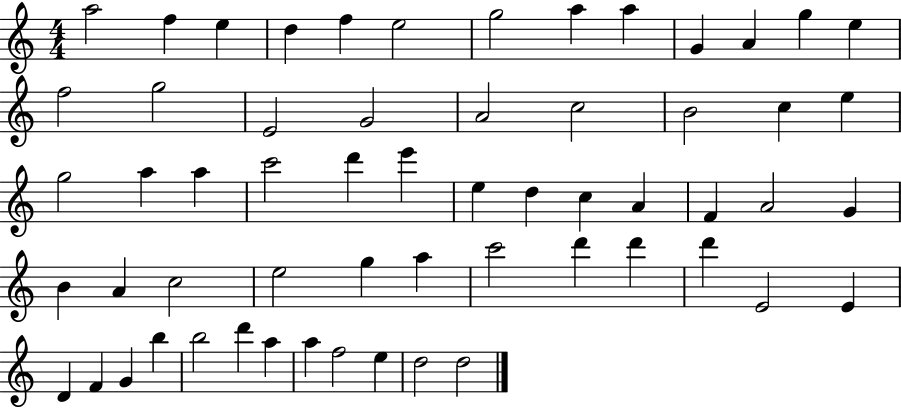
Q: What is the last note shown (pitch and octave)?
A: D5